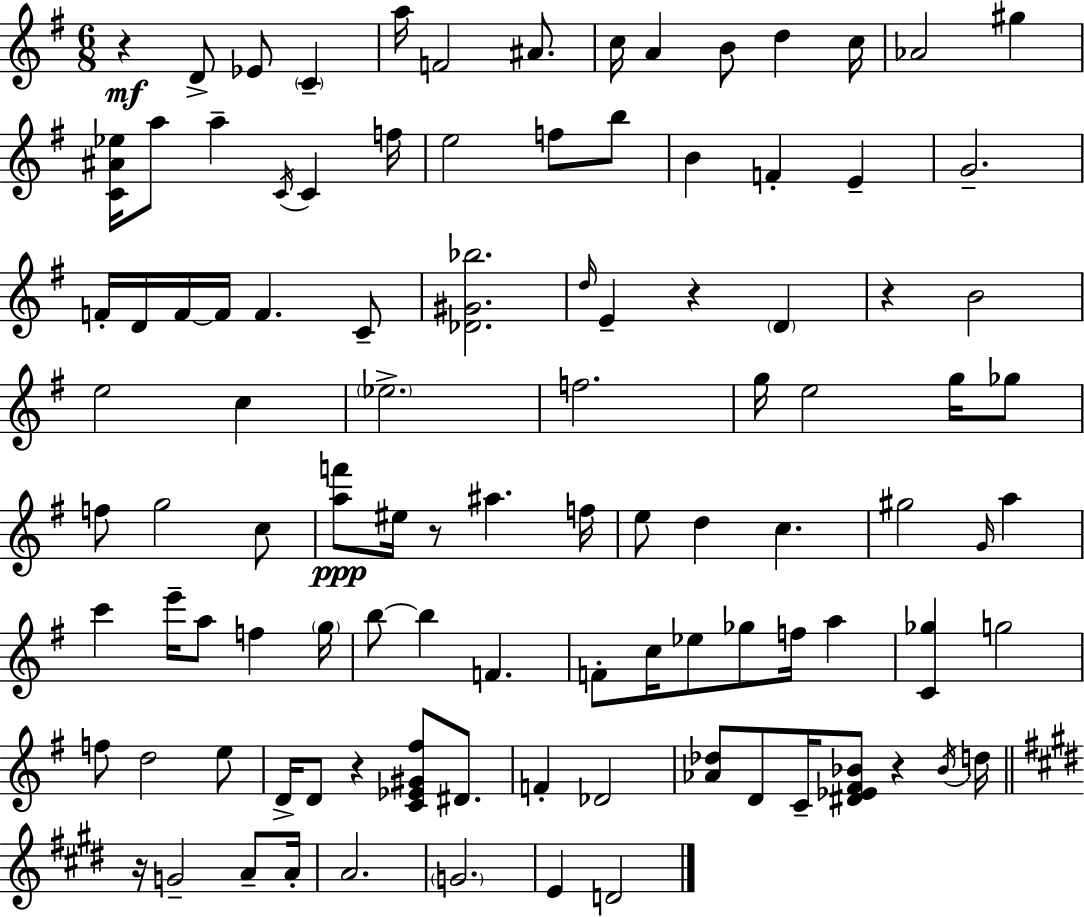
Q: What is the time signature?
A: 6/8